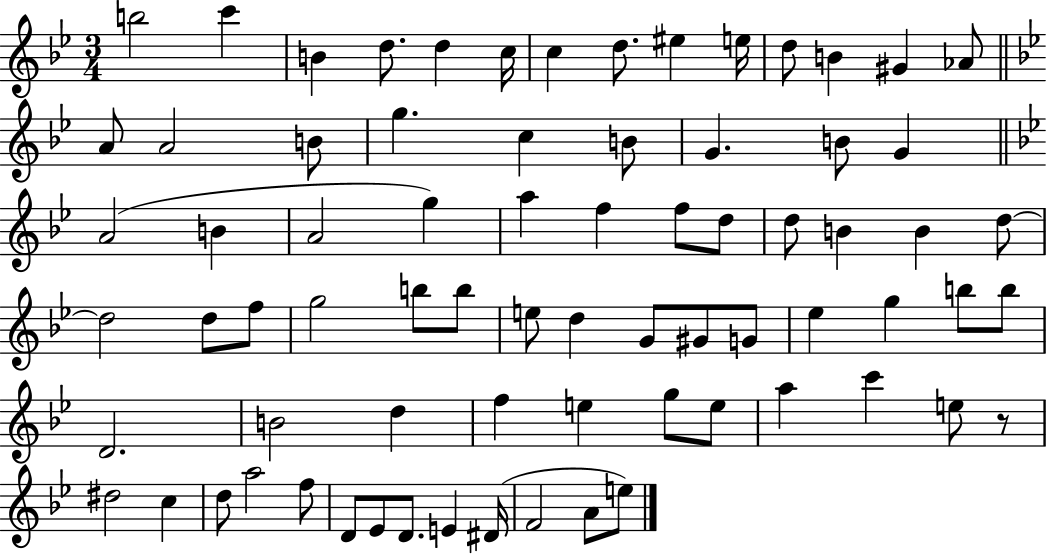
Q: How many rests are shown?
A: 1